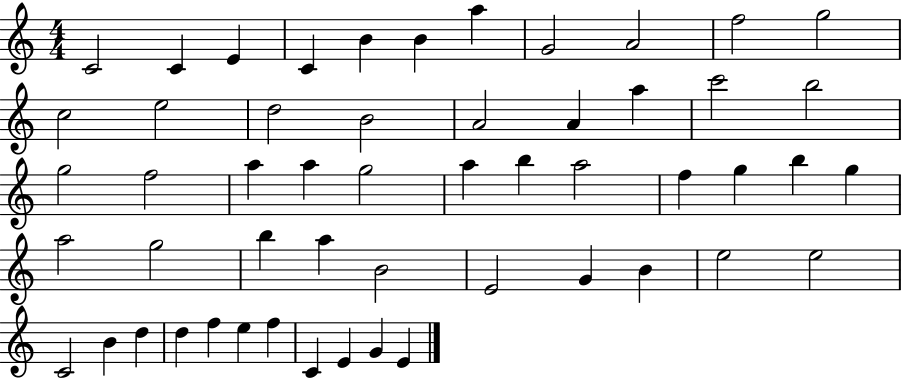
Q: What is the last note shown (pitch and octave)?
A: E4